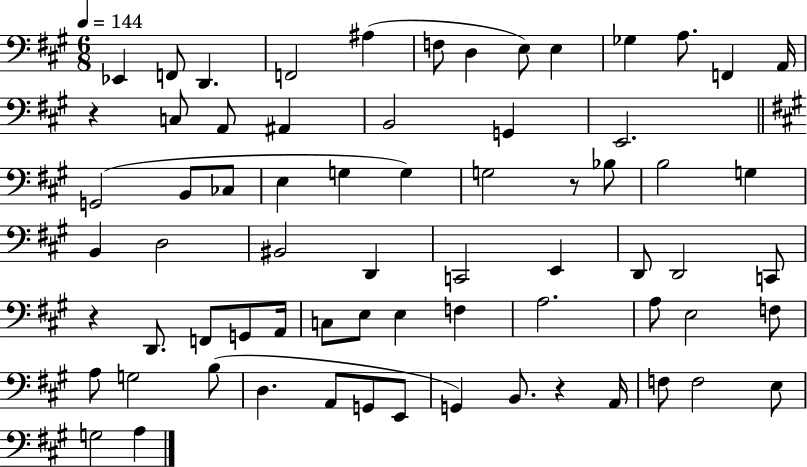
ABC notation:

X:1
T:
M:6/8
L:1/8
Q:1/4=144
K:A clef=bass
_E,,2 =F,, D,,3 | =F,,4 (^A,2 | =F, D,2 E,) E,2 | _G,2 A,3/2 =F,,2 A,,/2 |
z2 =C, A,, ^A,,2 | B,,4 =G,,2 | E,,6 ||
K:A clef=bass
(=G,,4 B,, _C, | E,2 =G,2 =G,2) | =G,4 z _B, | B,4 =G,2 |
B,,2 D,4 | ^B,,4 D,,2 | =C,,4 E,,2 | D,, D,,4 =C,, |
z2 D,,3/2 =F,, =G,, A,,/2 | =C, E, E,2 =F,2 | A,6 | A, E,4 =F, |
A, =G,4 (B, | D,3 A,, =G,, E,, | =G,,2) B,,3/2 z2 A,,/2 | =F, =F,4 E, |
=G,4 A,2 |]